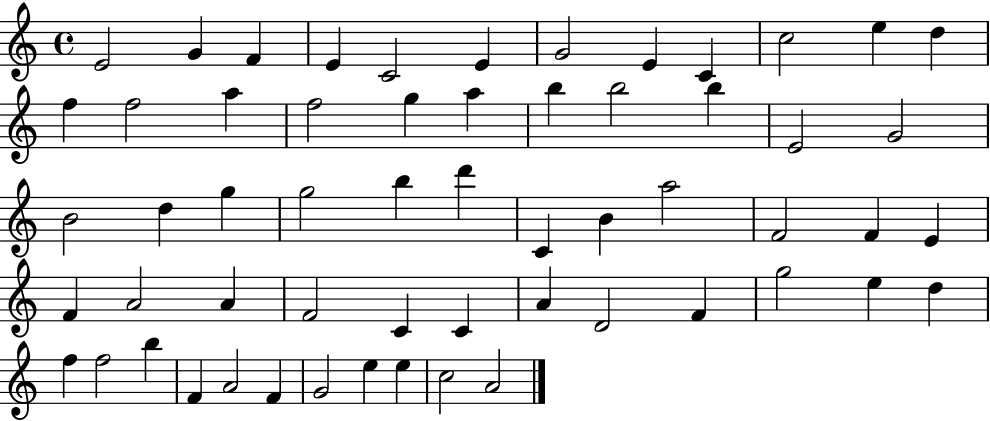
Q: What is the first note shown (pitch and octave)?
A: E4